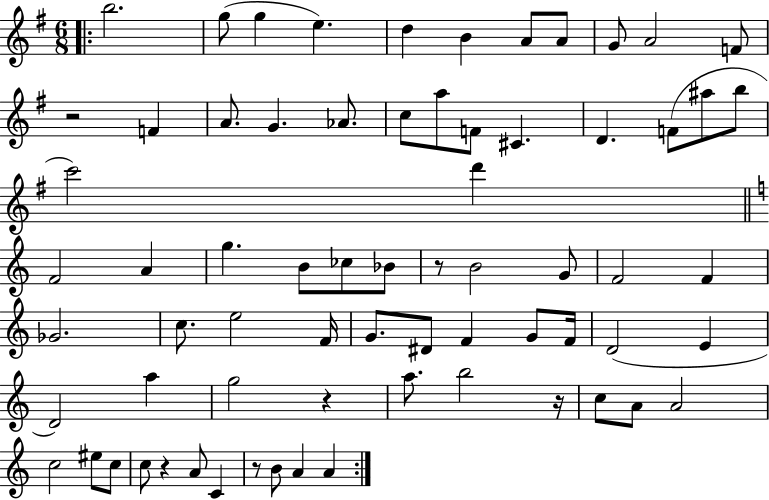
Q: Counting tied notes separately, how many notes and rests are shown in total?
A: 69